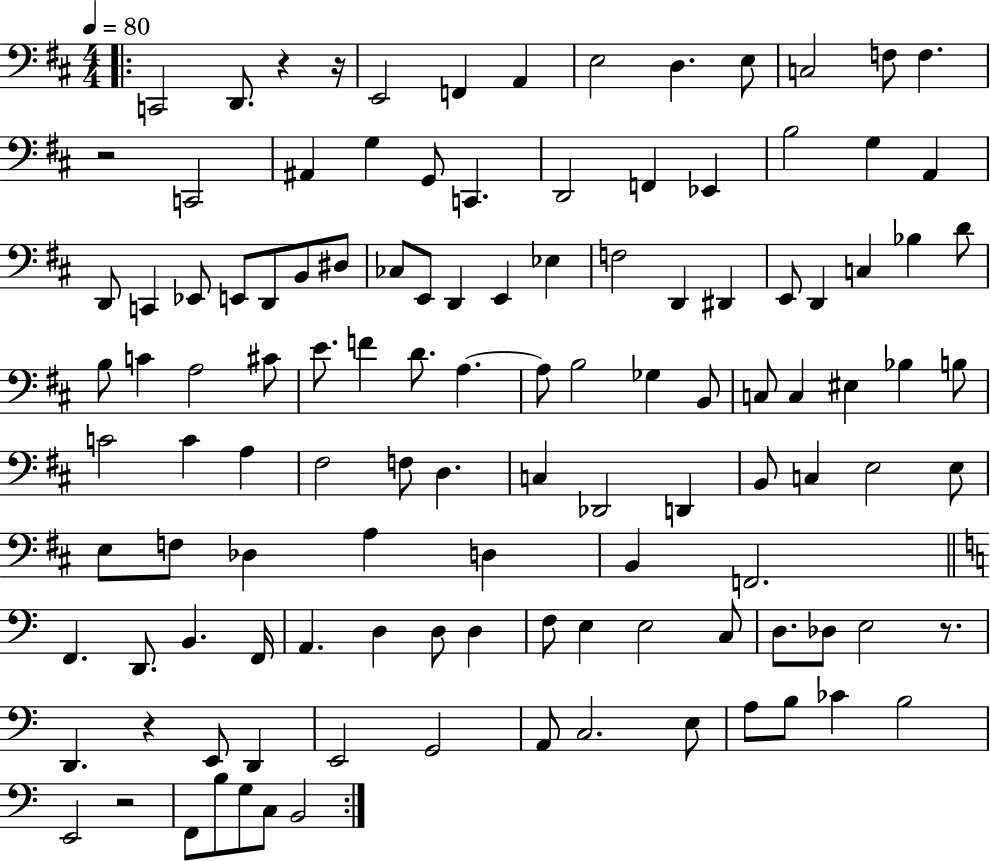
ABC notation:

X:1
T:
M:4/4
L:1/8
Q:1/4=80
K:D clef=bass
|: =C,,4 D,,3/2 z2 z/2 | E,,4 =F,,2 A,,2 | E,4 D,3 E, | =C,4 =F, =F,3 |
z4 =C,,4 | ^A,,2 G,2 G,, =C,,3 | D,,4 =F,,2 _E,,2 | B,4 G,2 A,,2 |
D,, =C,,2 _E,, =E,, D,, B,, ^D, | _C, E,, D,,2 E,,2 _E,2 | =F,4 D,,2 ^D,,2 | E,, D,,2 =C,2 _B,2 D |
B, =C2 A,4 ^C | E3/2 =F2 D3/2 A,3- | A, B,4 _G,2 B,, | =C, =C,2 ^E,2 _B,2 =B, |
=C4 =C2 A,2 | F,4 =F, D,3 | =C,2 _D,,4 =D,,2 | B,, =C,2 E,4 E, |
E, =F, _D,2 A,2 =D,2 | B,,2 =F,,6 ||
K:C clef=bass
F,,3 D,,3/2 B,,3 F,,/2 | A,,3 D,2 D, D,2 | F, E,2 E,4 C, | D,3/2 _D, E,4 z3/2 |
D,,3 z2 E,, D,,2 | E,,4 G,,4 | A,, C,6 E, | A, B, _C2 B,4 |
E,,4 z4 | F,, B, G, C, B,,4 :|